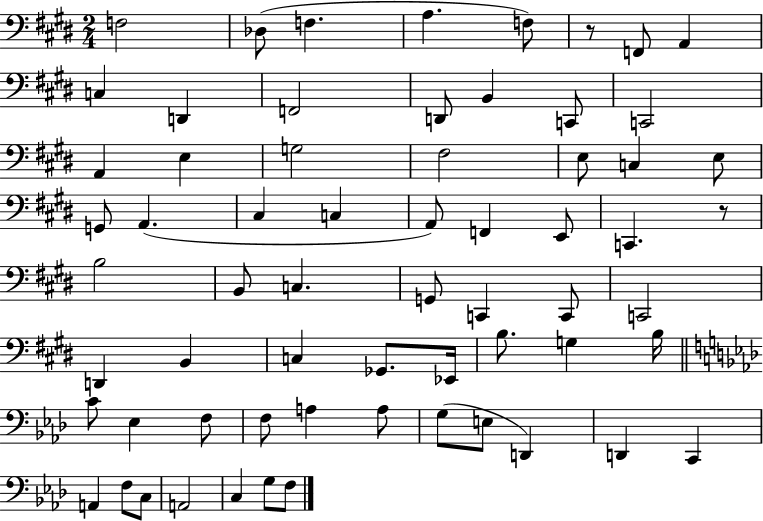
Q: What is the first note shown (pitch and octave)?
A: F3